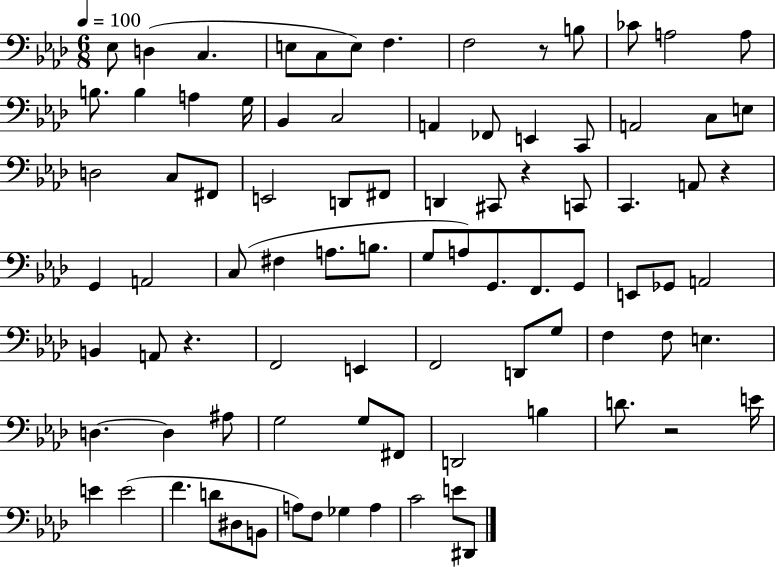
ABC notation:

X:1
T:
M:6/8
L:1/8
Q:1/4=100
K:Ab clef=bass
E, (=D,2 C,3 | =E, C, =E,) F,3 | F,4 z =B, | _C =A,4 =A, |
=B,3/2 =B,2 =A,2 G,/2 | B,,2 C,4 | =A,,2 _F,, =E,,2 C,, | =A,,4 C, =E, |
=D,4 C, ^F,, | =E,,4 =D,, ^F,, | =D,,2 ^C,, z2 =C,, | C,,3 =A,, z2 |
G,,2 =A,,4 | (C, ^F,2 =A,3/2 =B,3/2 | G, =A,) G,,3/2 F,,3/2 G,, | =E,, _G,, =A,,4 |
=B,,2 =A,, z3 | F,,4 =E,,2 | F,,4 =D,, G, | F,2 F, =E,3 |
=D,3- =D,2 ^A, | G,4 G, ^F,, | =D,,4 =B,2 | =D3/2 z4 =E/2 |
=E2 (=E4 | F3 =D ^D, =B,, | =A,) F, _G,2 =A,2 | C4 =E ^D,, |]